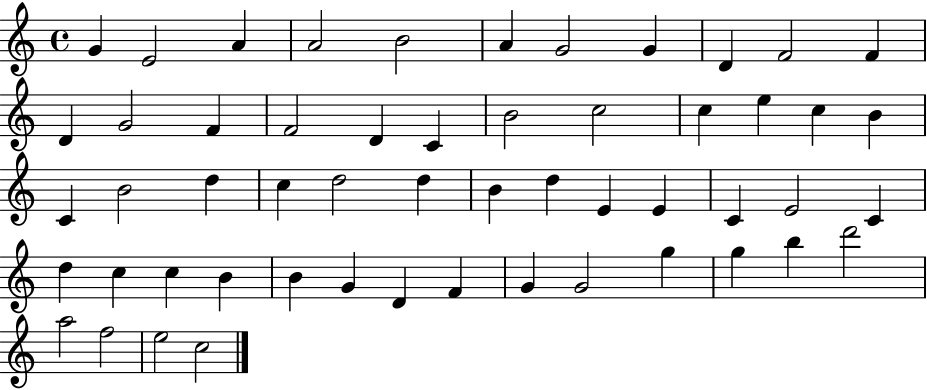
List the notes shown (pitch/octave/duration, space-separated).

G4/q E4/h A4/q A4/h B4/h A4/q G4/h G4/q D4/q F4/h F4/q D4/q G4/h F4/q F4/h D4/q C4/q B4/h C5/h C5/q E5/q C5/q B4/q C4/q B4/h D5/q C5/q D5/h D5/q B4/q D5/q E4/q E4/q C4/q E4/h C4/q D5/q C5/q C5/q B4/q B4/q G4/q D4/q F4/q G4/q G4/h G5/q G5/q B5/q D6/h A5/h F5/h E5/h C5/h